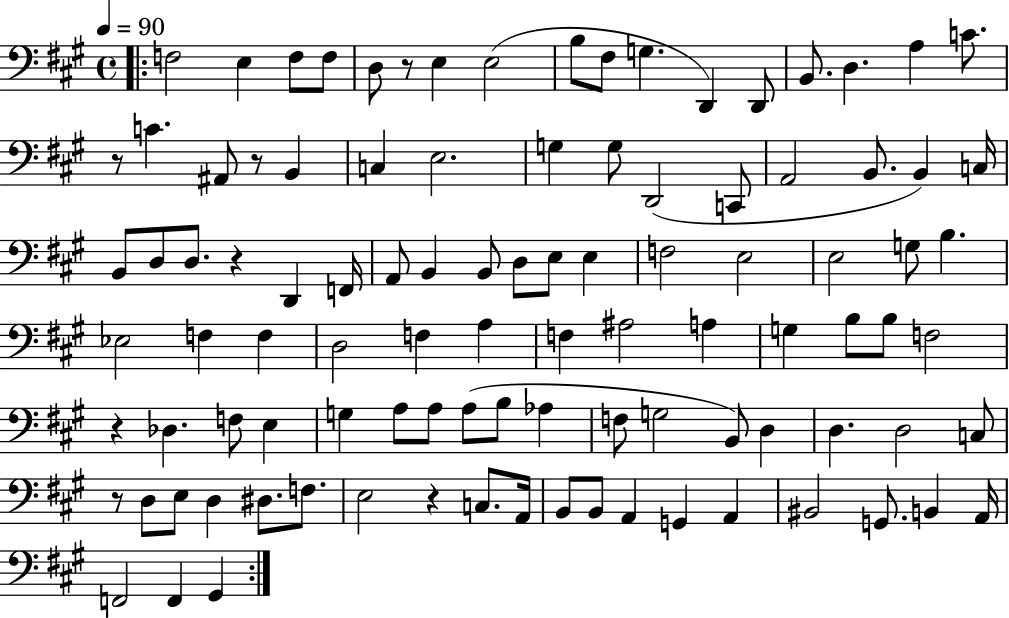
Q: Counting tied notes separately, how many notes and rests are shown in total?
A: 101